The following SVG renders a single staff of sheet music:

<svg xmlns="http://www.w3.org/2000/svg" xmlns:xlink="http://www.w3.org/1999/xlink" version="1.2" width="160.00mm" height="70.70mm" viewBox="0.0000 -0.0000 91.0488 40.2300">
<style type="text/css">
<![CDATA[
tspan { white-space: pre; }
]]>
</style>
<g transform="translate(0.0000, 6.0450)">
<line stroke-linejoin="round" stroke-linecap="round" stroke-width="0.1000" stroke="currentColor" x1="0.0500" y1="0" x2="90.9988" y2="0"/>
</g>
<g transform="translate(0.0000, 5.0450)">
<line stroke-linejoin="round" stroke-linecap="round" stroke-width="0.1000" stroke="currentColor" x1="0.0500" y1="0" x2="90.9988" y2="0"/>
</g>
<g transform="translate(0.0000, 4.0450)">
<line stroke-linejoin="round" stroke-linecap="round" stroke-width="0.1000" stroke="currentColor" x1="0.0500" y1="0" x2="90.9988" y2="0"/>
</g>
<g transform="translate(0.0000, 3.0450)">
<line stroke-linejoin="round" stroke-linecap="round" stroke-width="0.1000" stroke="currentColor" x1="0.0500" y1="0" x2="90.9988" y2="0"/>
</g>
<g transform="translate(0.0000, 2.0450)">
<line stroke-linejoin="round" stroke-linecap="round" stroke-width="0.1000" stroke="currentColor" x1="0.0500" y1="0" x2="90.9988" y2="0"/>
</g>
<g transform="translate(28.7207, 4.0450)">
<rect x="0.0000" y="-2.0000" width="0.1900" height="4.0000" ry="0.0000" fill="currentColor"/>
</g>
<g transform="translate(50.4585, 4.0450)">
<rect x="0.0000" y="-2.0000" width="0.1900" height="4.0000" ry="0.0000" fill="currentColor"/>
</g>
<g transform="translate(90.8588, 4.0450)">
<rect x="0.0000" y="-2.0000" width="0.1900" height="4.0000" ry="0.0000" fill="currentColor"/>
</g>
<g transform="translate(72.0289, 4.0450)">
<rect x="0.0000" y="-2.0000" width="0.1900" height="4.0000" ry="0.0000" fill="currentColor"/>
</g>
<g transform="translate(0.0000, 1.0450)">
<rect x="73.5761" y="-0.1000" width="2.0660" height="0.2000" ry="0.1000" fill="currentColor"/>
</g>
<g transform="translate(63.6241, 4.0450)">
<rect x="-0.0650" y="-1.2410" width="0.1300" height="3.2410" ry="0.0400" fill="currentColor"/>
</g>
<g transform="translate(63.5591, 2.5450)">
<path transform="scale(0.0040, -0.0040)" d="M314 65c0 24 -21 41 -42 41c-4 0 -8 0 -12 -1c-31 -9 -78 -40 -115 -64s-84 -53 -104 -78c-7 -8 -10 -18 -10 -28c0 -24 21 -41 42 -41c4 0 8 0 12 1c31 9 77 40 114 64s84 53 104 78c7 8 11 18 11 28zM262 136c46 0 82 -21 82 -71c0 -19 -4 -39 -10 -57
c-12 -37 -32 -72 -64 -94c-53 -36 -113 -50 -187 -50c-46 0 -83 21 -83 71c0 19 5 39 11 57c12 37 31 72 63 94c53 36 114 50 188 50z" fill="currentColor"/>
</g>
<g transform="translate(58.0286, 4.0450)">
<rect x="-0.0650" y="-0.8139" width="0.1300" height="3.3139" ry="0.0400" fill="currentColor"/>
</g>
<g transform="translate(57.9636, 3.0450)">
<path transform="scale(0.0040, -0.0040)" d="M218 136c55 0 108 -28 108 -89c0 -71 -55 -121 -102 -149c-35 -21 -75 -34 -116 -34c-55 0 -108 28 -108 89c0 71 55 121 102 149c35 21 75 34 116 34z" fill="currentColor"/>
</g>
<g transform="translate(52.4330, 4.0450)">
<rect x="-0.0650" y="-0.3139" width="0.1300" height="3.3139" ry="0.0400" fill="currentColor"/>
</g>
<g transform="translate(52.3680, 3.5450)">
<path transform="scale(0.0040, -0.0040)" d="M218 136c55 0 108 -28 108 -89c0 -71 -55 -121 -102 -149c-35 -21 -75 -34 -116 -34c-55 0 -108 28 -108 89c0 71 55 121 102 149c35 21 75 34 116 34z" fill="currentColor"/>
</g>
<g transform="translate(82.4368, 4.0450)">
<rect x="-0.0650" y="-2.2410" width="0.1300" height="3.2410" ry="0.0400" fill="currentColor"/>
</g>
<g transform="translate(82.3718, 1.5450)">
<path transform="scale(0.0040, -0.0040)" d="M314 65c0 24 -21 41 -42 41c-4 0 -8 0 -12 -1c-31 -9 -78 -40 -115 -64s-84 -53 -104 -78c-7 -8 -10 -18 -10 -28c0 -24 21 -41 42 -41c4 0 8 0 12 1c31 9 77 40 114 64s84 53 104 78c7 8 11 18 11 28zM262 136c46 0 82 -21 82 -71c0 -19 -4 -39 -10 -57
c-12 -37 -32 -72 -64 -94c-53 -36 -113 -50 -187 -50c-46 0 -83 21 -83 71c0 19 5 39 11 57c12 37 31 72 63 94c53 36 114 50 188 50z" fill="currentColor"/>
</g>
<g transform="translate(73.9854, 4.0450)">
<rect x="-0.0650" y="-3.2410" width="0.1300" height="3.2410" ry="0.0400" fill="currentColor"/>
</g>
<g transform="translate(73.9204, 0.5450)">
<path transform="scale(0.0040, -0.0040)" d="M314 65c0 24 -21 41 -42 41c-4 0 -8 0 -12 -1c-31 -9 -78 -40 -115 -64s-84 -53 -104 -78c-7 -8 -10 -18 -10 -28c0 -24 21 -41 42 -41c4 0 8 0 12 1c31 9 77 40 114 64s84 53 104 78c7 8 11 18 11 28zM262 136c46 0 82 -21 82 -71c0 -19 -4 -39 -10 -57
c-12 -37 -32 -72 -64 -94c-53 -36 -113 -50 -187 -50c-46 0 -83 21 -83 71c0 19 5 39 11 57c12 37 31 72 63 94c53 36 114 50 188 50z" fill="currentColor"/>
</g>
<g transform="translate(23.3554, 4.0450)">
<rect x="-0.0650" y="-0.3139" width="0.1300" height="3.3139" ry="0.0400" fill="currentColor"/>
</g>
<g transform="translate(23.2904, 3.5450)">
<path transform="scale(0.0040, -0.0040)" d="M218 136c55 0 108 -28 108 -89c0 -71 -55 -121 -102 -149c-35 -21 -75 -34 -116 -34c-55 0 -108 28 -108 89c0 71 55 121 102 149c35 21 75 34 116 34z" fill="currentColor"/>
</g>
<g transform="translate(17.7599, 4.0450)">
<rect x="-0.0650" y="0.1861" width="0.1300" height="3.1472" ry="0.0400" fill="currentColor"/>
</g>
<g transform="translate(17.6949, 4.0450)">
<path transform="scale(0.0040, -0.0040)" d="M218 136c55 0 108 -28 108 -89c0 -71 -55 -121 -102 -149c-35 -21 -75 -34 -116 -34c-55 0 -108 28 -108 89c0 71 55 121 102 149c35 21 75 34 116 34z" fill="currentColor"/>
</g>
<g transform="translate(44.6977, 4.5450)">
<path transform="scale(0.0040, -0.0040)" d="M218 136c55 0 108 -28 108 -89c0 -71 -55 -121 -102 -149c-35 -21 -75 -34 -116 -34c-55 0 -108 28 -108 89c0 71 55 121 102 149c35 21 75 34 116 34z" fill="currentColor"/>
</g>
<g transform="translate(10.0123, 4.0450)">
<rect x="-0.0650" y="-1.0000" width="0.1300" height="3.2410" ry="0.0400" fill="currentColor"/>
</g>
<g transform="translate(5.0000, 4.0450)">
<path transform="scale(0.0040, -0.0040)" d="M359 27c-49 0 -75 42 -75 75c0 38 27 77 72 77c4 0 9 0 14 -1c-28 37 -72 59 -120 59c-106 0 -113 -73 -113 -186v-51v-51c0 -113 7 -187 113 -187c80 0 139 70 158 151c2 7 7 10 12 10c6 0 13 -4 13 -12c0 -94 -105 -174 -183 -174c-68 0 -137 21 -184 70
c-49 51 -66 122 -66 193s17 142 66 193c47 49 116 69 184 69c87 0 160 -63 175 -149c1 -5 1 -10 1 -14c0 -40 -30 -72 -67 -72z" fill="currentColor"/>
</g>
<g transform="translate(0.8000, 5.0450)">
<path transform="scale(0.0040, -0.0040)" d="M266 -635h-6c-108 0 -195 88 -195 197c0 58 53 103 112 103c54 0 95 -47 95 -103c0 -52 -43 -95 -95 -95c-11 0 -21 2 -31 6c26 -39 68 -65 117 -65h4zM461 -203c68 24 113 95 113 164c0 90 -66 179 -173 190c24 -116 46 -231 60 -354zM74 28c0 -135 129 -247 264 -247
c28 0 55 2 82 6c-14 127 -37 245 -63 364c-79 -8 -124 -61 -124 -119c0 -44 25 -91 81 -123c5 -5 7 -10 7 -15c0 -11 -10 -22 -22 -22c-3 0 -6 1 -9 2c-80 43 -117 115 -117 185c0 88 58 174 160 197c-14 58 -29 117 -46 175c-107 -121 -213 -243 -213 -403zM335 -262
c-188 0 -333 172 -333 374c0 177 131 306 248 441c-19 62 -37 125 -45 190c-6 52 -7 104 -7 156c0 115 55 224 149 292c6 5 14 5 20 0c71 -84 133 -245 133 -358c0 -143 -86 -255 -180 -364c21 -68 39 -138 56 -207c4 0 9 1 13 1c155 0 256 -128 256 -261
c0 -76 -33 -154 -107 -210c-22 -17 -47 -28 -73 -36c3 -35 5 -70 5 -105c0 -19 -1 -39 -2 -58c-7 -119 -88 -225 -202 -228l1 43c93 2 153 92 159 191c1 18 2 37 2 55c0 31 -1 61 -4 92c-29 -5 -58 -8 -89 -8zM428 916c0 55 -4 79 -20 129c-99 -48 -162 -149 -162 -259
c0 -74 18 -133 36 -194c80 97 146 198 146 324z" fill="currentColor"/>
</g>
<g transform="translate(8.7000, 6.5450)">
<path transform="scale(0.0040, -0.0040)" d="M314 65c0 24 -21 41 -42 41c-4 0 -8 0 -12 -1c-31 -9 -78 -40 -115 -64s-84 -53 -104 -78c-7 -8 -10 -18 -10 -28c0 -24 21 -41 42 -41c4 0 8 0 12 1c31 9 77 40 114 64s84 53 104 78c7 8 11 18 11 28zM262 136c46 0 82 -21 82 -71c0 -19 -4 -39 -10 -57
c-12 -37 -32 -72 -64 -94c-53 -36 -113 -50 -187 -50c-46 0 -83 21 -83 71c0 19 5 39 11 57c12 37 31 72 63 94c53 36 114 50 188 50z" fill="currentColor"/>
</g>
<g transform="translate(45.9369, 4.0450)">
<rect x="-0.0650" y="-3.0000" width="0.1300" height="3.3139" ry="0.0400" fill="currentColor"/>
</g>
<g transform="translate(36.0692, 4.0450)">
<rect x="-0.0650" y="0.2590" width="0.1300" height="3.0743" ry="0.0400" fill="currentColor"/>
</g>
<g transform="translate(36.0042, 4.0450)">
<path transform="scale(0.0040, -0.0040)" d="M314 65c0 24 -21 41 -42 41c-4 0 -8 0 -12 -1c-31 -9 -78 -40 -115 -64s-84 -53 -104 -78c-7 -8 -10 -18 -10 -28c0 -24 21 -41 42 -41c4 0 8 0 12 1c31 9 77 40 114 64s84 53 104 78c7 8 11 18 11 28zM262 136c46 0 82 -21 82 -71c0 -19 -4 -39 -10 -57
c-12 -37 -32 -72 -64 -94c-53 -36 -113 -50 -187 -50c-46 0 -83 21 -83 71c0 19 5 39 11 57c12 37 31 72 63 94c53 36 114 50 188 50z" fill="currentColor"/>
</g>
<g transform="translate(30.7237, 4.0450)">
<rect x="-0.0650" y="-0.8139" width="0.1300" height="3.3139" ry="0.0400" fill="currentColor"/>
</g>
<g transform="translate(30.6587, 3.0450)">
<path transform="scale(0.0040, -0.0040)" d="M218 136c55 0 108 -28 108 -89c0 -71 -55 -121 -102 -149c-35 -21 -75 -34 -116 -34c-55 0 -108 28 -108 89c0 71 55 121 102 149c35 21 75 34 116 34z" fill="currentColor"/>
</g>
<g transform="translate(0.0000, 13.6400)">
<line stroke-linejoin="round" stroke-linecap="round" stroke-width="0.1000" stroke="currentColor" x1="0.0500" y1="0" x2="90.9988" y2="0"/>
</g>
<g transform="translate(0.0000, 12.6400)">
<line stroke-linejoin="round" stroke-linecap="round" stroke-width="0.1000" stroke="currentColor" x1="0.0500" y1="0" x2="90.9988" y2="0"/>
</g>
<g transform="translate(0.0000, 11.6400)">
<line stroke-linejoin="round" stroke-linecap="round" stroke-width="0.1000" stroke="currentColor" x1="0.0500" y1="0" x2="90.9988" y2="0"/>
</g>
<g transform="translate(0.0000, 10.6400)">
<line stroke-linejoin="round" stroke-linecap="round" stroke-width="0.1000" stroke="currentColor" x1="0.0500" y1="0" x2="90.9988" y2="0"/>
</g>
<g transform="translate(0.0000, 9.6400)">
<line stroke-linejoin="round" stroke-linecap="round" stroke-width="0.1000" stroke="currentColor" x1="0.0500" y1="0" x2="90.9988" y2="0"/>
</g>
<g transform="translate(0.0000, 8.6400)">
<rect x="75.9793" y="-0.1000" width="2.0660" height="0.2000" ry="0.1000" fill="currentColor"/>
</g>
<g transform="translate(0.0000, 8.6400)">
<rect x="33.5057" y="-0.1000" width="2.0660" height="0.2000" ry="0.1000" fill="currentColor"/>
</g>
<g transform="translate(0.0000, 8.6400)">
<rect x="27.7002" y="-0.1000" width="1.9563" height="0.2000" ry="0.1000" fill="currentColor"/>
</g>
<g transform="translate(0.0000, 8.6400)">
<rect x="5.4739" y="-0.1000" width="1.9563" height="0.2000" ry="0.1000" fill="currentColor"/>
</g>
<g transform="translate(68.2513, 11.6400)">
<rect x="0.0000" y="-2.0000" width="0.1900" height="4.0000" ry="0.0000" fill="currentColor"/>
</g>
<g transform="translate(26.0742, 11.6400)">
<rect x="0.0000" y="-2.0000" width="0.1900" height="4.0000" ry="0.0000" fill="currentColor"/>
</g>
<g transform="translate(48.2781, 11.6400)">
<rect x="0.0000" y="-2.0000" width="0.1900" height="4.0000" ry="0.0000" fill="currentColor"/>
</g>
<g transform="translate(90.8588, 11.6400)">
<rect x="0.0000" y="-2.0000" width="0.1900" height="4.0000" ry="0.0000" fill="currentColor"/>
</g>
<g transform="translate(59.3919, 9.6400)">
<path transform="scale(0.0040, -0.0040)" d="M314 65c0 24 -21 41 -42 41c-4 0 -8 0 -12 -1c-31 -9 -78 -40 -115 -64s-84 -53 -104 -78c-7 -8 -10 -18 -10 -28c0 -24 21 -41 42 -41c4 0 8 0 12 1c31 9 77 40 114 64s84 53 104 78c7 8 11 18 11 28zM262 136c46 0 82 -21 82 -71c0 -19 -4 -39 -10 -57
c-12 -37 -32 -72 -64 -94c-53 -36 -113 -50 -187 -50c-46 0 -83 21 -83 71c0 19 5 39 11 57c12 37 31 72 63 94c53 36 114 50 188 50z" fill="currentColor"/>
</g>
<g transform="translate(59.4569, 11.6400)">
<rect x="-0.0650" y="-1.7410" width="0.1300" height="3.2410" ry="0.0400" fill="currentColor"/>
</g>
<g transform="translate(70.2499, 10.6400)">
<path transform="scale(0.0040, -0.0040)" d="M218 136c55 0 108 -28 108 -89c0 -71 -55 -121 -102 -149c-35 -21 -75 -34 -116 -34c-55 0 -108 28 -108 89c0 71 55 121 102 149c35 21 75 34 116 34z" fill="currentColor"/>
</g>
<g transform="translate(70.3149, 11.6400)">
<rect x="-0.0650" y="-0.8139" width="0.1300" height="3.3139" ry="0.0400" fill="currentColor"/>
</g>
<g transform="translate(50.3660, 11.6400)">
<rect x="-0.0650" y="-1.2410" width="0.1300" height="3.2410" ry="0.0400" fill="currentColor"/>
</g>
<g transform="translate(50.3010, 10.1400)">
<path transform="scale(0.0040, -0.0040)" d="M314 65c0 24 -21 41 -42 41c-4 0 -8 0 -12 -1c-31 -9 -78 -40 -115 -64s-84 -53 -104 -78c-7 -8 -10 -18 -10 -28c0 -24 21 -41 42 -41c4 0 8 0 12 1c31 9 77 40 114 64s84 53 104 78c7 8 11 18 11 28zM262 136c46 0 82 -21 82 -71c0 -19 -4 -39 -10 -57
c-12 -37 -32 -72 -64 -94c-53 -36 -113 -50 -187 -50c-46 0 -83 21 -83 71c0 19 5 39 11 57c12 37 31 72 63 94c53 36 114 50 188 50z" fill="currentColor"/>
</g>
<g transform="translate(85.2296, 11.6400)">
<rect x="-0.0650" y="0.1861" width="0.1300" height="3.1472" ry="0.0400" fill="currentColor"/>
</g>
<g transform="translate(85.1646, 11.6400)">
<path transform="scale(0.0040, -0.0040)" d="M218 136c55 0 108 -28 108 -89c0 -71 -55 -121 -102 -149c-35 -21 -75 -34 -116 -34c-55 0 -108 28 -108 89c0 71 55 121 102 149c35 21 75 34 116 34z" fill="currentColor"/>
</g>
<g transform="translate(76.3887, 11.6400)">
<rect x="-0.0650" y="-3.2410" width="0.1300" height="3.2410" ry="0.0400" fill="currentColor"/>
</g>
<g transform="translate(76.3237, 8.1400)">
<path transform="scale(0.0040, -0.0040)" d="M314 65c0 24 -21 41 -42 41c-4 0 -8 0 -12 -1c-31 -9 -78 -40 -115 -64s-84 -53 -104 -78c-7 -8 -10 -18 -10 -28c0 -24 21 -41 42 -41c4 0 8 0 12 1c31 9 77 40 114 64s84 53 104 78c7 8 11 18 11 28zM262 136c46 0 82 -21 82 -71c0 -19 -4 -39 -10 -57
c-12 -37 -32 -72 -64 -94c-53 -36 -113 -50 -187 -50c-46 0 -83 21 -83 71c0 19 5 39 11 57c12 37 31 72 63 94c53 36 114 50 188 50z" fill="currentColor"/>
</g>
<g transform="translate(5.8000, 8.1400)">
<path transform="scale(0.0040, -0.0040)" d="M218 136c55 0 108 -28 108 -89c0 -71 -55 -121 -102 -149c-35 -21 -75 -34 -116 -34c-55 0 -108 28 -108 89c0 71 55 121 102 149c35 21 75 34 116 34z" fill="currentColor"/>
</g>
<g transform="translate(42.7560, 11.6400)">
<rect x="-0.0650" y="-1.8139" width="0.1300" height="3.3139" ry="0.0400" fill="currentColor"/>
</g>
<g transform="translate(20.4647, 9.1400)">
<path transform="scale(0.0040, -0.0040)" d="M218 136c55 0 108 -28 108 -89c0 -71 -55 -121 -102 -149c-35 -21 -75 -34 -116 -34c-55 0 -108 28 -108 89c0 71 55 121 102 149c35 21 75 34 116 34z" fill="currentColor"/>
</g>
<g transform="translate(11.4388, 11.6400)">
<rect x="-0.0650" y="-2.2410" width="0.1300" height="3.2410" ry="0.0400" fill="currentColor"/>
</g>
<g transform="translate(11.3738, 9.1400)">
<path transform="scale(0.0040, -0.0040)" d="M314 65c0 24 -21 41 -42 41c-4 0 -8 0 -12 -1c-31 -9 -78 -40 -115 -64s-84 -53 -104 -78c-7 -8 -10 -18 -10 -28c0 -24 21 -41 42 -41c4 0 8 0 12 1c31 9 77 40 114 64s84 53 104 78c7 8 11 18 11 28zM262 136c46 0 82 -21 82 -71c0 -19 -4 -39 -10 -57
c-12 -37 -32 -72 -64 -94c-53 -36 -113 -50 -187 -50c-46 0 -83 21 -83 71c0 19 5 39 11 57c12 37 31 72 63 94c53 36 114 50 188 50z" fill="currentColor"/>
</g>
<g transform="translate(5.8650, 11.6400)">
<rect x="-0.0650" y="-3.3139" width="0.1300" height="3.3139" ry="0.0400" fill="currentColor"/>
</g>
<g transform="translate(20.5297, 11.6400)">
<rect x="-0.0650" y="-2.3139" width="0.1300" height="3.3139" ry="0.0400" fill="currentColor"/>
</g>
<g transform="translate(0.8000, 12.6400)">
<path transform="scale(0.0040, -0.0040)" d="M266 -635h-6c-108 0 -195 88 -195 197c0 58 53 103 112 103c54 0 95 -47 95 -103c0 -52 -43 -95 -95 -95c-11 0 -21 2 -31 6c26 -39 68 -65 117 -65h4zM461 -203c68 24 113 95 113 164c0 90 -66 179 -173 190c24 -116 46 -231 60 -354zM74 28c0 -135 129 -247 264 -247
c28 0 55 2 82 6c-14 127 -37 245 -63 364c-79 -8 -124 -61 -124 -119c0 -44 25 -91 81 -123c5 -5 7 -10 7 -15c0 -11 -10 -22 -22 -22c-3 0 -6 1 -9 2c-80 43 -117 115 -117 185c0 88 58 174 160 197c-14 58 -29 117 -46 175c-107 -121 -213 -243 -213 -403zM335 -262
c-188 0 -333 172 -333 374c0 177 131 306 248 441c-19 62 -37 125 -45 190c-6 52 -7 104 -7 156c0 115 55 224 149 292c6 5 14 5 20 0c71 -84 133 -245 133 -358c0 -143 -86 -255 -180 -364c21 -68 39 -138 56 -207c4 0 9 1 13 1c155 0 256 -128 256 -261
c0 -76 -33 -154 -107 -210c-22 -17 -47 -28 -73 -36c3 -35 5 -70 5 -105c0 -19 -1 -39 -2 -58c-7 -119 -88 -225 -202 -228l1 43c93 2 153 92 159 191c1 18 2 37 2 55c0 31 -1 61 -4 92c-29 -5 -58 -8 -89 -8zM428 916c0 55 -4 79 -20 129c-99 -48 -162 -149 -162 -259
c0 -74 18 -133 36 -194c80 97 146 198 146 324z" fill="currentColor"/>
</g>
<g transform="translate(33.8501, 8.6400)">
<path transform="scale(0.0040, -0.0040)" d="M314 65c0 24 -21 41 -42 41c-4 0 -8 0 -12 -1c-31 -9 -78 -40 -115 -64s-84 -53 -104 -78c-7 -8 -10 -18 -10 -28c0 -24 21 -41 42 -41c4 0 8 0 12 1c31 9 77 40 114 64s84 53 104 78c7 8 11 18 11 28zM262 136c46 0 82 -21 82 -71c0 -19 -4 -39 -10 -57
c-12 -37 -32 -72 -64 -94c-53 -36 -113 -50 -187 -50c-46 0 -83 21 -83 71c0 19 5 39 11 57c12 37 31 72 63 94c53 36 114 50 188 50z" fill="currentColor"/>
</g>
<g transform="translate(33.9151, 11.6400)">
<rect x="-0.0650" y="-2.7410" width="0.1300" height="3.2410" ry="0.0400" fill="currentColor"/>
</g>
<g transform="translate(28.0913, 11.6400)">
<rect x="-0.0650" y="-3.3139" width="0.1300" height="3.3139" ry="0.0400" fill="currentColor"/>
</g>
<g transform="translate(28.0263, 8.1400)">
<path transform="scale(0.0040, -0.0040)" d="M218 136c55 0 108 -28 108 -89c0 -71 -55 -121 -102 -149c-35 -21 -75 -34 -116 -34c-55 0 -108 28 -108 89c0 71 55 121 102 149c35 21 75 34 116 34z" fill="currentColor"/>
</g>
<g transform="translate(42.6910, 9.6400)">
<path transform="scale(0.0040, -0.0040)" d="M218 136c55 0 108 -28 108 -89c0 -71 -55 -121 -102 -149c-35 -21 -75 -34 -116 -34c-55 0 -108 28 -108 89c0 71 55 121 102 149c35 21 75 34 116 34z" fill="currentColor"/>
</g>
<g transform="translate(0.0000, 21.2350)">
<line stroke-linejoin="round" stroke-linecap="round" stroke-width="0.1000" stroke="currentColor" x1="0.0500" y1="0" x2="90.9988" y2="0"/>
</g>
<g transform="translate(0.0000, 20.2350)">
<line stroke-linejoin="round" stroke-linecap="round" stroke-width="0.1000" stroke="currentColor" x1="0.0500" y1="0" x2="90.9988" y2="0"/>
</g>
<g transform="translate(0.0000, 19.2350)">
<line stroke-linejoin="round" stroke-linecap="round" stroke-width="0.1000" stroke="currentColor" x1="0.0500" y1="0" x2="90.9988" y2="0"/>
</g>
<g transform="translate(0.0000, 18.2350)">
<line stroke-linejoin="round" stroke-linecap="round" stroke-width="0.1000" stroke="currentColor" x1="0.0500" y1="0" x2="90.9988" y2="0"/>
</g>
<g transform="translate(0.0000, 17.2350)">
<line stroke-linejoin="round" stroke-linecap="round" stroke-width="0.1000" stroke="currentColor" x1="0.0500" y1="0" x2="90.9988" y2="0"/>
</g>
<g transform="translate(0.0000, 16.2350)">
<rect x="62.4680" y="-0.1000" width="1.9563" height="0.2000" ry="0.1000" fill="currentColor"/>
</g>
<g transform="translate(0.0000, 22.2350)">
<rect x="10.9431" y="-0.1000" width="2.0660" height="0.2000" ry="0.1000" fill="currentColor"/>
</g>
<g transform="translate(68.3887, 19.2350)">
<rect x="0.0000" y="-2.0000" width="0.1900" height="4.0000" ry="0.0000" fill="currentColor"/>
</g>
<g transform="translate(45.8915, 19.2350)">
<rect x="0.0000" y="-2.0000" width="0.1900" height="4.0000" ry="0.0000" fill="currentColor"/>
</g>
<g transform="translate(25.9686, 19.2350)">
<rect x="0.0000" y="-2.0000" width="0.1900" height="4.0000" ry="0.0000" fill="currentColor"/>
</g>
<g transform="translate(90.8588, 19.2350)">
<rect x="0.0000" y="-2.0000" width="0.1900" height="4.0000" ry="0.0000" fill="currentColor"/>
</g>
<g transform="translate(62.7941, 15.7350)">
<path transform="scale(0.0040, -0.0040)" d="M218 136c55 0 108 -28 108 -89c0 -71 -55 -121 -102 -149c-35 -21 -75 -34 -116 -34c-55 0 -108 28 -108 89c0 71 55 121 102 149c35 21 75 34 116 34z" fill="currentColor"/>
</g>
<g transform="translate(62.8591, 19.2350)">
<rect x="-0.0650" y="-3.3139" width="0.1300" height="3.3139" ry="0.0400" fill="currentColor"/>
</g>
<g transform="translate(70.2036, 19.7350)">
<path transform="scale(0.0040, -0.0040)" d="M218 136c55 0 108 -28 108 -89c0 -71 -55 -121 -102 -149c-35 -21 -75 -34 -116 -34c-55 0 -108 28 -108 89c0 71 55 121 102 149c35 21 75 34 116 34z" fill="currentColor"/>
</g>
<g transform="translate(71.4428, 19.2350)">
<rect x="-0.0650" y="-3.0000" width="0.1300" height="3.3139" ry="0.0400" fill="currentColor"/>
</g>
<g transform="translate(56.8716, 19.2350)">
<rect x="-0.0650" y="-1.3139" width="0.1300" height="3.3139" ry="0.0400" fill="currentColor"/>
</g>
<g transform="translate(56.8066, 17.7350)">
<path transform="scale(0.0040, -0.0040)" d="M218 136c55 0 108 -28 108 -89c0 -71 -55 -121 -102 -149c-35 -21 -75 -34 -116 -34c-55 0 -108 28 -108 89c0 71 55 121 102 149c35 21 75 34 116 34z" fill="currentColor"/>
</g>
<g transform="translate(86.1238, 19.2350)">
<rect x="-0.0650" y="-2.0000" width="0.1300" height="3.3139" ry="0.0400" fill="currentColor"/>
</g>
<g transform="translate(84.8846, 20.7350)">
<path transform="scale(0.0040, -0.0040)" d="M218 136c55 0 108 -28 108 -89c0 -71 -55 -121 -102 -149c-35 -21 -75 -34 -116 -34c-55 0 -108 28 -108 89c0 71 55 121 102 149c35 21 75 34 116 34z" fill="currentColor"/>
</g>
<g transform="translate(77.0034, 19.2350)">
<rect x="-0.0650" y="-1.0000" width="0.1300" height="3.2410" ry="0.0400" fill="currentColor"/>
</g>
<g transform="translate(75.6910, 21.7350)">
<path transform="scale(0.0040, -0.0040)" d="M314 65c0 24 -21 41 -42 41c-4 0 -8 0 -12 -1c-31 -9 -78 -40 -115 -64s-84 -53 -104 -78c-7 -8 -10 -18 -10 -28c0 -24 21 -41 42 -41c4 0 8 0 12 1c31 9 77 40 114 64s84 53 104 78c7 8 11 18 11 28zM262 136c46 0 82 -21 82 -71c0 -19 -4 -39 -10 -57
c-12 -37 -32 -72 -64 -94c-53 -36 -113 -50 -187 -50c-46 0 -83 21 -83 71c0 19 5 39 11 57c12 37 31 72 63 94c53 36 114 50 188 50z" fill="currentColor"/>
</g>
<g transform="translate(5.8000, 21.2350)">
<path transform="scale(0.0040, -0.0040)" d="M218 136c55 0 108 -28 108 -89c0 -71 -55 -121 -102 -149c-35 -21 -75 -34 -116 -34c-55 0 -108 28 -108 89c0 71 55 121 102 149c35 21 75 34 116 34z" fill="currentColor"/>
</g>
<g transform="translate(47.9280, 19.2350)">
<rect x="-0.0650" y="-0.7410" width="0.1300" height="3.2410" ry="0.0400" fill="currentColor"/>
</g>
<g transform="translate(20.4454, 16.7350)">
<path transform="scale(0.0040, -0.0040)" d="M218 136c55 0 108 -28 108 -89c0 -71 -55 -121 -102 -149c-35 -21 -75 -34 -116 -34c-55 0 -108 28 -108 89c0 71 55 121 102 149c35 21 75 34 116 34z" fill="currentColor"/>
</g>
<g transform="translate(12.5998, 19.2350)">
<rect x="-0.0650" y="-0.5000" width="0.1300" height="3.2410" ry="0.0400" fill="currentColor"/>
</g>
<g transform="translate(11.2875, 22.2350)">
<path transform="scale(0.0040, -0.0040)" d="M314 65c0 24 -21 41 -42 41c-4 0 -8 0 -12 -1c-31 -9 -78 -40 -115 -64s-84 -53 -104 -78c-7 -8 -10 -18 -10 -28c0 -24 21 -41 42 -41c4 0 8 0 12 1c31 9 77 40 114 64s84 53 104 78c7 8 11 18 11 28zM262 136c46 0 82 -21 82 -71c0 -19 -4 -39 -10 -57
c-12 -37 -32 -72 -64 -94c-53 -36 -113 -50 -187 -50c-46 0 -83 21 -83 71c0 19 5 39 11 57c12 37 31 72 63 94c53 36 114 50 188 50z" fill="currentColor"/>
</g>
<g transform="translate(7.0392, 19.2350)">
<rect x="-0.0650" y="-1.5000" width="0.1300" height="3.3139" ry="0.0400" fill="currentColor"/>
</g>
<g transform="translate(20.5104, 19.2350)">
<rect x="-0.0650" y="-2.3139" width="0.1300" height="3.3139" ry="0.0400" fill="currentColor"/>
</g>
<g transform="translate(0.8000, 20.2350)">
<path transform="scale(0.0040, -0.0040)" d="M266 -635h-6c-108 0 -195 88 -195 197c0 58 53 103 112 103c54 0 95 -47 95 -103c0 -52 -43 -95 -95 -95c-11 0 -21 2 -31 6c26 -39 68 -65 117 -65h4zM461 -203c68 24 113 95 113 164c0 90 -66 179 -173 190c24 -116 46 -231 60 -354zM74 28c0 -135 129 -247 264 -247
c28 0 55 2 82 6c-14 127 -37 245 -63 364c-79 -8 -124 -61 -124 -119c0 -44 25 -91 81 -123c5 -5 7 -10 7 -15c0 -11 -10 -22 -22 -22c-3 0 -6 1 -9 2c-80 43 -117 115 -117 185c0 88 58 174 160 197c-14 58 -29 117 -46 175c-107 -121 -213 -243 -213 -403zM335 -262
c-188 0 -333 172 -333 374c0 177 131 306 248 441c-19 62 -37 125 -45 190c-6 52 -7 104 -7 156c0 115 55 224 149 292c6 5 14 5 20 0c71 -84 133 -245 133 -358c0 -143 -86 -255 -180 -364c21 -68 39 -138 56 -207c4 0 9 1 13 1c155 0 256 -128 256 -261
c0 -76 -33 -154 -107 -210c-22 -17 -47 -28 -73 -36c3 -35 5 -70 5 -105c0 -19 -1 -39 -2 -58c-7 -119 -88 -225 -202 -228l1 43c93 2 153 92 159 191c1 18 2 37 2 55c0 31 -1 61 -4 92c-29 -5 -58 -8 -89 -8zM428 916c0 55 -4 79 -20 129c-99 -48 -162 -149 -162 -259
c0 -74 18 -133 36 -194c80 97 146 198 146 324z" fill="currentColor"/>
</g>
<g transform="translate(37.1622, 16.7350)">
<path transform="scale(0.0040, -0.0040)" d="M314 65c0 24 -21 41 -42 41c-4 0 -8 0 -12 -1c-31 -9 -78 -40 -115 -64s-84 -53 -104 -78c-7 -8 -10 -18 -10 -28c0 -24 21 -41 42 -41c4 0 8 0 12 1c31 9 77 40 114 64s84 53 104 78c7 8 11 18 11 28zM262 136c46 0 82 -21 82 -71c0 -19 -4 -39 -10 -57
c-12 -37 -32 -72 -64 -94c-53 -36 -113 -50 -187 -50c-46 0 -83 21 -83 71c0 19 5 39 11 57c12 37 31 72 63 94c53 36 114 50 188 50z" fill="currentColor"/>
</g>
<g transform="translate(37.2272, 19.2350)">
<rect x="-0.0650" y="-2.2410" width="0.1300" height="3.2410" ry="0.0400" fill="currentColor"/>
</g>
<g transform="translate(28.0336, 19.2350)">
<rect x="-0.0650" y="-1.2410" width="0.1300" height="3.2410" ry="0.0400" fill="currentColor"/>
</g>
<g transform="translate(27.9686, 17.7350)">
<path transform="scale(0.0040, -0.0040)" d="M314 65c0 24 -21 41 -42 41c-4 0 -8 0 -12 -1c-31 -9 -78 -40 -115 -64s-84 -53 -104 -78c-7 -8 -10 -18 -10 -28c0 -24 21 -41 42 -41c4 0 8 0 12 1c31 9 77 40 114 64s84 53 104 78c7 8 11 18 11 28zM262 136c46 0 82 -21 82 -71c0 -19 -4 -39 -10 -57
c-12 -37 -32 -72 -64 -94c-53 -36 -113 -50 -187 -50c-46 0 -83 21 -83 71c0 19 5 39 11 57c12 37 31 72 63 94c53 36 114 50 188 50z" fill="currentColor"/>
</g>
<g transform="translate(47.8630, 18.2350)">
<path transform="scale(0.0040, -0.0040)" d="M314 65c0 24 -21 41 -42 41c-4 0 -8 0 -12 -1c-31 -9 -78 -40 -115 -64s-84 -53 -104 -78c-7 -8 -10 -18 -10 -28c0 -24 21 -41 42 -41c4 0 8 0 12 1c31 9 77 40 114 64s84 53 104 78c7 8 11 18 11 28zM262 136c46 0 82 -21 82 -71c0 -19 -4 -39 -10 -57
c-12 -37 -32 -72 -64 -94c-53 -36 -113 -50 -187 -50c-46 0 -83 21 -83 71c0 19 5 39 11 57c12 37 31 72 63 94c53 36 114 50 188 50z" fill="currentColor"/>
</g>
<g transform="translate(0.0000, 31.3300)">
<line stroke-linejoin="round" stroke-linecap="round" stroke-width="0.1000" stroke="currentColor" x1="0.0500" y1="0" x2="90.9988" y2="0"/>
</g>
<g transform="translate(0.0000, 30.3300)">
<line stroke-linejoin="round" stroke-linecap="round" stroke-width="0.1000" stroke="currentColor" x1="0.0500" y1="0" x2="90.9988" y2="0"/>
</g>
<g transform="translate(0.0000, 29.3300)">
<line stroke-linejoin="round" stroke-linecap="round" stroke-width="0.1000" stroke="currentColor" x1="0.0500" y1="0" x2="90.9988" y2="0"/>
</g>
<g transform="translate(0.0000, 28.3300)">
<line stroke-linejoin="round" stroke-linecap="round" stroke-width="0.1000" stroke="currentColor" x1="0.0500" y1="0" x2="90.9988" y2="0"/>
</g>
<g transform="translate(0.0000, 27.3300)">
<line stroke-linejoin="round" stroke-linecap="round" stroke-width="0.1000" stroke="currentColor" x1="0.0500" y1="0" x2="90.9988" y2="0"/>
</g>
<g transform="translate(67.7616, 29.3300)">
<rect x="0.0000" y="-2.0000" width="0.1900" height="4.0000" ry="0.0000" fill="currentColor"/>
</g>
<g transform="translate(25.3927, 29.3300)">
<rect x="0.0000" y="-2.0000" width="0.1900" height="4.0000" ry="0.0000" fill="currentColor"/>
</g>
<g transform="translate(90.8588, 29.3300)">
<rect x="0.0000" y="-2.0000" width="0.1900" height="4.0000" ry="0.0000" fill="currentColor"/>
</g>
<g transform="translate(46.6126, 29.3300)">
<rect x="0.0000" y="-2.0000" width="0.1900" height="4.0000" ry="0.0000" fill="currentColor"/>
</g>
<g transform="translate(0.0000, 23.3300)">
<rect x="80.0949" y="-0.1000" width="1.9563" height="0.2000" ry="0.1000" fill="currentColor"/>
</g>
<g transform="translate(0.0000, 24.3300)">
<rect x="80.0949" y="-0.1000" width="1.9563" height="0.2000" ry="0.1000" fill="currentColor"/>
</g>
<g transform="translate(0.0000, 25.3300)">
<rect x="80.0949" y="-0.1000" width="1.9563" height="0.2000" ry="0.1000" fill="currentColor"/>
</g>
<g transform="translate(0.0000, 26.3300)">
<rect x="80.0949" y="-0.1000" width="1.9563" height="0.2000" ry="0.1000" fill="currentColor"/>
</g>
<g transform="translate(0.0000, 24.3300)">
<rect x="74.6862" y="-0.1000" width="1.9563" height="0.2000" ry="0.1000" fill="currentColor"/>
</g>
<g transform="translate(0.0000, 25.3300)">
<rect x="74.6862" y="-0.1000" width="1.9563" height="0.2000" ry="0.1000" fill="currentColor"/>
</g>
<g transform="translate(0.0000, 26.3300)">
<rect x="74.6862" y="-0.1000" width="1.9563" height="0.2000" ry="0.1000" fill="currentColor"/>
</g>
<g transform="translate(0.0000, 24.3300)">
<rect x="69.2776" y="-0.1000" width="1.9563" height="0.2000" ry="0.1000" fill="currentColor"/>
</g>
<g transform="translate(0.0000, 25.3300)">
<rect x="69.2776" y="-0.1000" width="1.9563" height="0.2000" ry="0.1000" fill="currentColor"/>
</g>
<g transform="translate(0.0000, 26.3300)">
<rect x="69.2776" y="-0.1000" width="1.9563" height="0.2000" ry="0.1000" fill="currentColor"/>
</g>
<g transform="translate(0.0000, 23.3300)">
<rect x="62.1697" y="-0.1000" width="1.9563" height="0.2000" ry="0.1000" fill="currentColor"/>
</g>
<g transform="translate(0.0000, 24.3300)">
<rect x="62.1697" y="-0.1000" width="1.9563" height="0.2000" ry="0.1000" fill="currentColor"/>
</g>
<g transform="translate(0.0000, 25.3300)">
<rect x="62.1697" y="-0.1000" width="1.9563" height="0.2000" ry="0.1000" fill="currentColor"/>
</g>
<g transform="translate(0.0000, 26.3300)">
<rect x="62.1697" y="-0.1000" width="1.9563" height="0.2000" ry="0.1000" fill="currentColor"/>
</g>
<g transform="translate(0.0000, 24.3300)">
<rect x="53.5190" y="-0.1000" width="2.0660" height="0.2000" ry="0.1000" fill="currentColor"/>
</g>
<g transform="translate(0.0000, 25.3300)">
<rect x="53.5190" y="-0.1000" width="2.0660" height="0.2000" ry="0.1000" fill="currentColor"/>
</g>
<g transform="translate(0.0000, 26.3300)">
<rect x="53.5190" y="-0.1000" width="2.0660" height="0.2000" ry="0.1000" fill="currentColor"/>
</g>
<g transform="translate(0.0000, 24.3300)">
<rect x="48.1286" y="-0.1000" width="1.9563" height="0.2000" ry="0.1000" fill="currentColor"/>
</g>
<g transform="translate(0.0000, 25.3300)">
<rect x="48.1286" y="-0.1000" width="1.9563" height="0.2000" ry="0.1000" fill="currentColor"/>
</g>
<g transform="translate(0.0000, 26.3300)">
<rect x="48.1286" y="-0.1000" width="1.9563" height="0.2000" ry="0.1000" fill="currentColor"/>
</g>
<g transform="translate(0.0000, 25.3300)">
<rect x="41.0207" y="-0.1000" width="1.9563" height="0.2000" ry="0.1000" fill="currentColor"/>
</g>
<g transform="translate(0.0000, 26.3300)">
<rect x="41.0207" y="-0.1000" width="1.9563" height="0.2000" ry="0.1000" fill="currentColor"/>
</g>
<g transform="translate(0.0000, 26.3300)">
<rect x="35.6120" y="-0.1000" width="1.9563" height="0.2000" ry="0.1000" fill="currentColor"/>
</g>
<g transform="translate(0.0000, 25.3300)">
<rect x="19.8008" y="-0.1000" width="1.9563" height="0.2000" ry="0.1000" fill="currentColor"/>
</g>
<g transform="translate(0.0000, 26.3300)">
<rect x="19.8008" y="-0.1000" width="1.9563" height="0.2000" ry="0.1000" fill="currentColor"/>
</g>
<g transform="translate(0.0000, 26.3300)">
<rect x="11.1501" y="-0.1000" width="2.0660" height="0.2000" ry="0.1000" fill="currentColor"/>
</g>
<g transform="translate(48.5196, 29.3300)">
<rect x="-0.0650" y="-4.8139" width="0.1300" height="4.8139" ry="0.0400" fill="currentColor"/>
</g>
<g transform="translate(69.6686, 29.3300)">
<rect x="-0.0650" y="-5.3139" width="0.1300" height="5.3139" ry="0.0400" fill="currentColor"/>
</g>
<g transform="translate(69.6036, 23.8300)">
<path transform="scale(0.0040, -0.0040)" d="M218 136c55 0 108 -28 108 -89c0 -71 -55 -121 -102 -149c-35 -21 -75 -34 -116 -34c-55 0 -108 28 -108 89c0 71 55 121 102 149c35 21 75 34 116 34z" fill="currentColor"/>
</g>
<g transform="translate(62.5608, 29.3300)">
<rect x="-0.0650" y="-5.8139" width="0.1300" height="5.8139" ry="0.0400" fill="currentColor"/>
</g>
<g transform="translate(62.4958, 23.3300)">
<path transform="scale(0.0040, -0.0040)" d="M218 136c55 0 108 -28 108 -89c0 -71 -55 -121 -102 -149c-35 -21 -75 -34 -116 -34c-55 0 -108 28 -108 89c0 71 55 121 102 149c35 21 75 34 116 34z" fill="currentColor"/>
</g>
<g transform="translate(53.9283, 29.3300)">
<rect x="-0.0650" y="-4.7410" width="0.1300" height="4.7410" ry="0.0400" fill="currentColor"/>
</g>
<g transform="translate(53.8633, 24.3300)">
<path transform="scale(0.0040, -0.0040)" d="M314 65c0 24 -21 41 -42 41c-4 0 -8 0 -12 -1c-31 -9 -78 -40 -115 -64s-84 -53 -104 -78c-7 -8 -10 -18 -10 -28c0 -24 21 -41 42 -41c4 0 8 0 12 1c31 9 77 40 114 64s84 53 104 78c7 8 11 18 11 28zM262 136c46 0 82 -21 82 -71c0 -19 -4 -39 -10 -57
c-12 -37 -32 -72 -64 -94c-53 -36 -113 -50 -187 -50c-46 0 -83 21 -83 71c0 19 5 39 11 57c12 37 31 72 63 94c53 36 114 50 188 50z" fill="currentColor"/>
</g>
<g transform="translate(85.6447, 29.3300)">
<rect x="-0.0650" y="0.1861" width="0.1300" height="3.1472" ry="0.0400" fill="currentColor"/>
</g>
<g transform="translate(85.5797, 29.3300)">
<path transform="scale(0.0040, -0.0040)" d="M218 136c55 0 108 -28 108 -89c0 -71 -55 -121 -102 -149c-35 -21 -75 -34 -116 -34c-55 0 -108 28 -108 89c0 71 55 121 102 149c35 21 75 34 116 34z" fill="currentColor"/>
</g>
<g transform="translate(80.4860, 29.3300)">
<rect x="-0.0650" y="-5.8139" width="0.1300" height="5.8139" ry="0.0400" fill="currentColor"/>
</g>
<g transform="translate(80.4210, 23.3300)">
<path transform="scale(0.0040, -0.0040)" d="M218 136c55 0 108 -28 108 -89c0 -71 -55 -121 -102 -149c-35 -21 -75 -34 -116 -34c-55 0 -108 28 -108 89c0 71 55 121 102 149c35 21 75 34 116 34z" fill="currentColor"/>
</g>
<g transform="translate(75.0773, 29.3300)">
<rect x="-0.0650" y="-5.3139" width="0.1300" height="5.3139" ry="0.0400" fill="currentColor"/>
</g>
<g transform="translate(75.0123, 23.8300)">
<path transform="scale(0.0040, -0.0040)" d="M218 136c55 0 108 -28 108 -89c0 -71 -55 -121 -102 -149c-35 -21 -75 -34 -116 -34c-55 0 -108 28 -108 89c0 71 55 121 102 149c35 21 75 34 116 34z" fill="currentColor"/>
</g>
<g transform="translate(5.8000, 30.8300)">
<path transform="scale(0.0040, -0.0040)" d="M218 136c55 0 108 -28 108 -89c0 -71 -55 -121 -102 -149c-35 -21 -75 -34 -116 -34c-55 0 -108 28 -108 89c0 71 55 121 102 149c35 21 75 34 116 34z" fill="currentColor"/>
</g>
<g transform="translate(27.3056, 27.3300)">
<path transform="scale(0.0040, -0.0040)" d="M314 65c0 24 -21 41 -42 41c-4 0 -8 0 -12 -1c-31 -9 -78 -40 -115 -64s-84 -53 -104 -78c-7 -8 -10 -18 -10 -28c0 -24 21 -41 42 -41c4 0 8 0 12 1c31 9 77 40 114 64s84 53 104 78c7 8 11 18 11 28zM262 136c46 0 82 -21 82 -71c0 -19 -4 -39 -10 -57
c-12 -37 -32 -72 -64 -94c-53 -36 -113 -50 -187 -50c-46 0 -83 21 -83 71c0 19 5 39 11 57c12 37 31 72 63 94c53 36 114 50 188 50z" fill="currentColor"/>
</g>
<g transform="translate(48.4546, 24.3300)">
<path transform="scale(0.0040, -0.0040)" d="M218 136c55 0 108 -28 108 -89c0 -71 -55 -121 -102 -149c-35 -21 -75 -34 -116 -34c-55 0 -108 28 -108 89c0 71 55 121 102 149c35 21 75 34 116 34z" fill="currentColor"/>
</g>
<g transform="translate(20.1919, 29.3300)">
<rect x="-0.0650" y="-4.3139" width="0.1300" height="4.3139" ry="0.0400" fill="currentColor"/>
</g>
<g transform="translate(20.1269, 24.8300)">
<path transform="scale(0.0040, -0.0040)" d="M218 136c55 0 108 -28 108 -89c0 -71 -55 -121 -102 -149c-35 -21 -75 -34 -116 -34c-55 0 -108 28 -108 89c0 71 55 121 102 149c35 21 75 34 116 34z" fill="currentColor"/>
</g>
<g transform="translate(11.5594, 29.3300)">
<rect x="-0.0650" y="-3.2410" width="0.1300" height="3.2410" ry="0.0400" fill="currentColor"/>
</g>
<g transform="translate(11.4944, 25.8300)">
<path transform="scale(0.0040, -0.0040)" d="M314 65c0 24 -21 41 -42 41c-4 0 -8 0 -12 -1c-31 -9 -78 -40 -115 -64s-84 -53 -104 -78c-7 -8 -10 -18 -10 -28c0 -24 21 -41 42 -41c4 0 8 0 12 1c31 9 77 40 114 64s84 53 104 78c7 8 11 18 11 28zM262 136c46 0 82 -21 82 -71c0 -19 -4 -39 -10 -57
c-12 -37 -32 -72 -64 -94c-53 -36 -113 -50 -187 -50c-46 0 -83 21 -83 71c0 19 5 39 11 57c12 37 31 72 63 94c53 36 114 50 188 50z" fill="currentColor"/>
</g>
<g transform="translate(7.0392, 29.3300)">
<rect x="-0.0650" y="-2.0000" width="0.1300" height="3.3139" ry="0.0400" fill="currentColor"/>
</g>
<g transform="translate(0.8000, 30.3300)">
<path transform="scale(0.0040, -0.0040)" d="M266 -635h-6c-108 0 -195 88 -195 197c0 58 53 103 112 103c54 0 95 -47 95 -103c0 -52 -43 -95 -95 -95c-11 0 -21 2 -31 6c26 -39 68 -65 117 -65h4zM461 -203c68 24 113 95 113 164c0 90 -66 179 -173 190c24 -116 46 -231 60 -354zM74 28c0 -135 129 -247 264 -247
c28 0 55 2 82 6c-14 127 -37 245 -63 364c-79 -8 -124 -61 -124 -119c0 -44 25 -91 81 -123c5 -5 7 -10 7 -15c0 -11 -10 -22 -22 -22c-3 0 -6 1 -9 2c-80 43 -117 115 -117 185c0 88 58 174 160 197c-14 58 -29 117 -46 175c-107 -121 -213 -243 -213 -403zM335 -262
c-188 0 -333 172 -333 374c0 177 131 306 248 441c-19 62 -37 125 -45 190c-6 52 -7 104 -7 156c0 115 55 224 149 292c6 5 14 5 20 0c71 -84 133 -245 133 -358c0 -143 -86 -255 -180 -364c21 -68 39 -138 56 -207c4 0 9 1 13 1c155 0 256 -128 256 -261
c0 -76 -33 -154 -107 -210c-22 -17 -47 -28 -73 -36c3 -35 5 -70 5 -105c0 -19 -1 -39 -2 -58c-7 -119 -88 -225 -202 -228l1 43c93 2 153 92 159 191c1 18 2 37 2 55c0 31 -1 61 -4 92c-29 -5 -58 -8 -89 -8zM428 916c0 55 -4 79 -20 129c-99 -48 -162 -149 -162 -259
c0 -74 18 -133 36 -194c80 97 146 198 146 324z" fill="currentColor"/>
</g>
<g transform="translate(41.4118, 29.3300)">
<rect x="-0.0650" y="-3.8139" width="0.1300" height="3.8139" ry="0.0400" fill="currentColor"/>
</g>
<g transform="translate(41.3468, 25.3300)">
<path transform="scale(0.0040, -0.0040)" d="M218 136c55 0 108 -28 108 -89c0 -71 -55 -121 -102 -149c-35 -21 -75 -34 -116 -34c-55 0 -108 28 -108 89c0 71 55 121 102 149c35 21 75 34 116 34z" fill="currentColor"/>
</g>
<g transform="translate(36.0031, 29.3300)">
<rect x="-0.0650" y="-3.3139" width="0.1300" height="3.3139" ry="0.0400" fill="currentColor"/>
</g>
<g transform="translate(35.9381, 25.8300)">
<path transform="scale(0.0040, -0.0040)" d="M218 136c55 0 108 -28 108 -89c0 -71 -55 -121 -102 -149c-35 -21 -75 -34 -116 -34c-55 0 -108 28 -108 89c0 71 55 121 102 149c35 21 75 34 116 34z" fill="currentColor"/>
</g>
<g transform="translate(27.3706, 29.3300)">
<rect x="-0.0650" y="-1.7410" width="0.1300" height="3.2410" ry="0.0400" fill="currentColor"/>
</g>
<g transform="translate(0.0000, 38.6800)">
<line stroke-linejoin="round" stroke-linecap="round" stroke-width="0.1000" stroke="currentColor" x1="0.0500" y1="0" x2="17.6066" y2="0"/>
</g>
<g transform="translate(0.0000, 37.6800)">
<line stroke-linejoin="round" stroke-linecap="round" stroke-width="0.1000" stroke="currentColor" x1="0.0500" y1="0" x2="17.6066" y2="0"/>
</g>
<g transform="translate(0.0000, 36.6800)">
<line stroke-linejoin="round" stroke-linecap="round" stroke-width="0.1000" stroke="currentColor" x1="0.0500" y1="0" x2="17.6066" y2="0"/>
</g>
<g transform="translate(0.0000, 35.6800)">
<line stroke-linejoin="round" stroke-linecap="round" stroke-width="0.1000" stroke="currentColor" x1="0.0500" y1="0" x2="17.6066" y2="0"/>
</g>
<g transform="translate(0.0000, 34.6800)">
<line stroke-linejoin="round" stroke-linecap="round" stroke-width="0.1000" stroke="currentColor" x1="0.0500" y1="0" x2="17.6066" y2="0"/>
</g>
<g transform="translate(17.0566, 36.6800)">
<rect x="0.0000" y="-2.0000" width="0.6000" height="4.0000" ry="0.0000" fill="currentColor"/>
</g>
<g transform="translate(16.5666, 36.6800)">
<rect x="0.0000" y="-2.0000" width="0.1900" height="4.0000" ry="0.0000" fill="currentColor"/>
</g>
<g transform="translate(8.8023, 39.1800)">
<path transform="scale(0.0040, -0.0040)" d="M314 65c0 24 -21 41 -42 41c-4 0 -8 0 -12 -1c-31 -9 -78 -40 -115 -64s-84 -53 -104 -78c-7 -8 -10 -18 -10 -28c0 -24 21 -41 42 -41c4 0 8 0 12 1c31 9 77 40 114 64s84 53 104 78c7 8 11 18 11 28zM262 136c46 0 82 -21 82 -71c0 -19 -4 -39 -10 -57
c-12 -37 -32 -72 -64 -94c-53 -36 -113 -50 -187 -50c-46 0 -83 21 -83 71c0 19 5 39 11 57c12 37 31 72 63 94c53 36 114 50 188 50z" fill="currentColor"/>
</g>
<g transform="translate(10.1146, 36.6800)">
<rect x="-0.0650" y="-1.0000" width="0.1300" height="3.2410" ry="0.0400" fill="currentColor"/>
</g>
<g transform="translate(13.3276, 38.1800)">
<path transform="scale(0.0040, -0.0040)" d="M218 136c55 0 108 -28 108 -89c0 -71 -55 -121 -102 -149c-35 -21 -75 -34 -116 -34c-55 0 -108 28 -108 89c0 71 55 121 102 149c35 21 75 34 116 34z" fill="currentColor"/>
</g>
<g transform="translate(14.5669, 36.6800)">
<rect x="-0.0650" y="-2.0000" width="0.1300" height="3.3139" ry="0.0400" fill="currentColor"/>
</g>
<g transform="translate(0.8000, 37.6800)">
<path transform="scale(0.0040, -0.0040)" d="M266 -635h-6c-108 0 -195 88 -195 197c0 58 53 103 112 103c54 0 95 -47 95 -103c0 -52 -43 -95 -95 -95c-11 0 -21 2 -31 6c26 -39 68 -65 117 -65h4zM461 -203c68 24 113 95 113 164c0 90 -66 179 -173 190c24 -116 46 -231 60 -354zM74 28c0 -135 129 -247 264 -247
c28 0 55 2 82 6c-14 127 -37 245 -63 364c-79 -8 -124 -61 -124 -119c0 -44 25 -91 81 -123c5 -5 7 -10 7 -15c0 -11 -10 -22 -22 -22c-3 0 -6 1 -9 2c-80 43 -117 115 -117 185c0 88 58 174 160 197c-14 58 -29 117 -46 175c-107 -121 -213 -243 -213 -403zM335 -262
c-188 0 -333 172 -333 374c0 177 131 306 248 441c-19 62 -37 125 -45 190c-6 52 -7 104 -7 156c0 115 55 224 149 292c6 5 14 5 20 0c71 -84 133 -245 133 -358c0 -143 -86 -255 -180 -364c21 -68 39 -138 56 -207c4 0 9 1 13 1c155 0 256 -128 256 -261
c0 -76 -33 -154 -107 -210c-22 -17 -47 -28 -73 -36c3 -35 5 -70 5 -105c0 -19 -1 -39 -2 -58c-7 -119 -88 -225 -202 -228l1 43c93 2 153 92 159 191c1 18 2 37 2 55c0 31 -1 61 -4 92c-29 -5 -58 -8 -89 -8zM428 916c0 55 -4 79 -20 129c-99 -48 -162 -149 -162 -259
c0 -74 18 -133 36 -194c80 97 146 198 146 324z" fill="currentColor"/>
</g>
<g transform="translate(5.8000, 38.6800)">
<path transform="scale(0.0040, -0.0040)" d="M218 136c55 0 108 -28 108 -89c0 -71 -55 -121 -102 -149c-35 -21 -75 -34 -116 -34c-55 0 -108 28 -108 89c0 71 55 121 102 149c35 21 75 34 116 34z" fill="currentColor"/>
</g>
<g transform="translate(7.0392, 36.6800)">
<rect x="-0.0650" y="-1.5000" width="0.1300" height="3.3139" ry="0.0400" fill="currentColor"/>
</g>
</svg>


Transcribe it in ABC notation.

X:1
T:
M:C
L:1/8
K:C
D4 B2 c2 | d2 B4 A2 | c2 d2 e4 | b4 g4 |
b2 g4 g2 | b2 a4 f2 | e4 f4 | d2 b4 B2 |
E2 C4 g2 | e4 g4 | d4 e2 b2 | A2 D4 F2 |
F2 b4 d'2 | f4 b2 c'2 | e'2 e'4 g'2 | f'2 f'2 g'2 B2 |
E2 D4 F2 |]